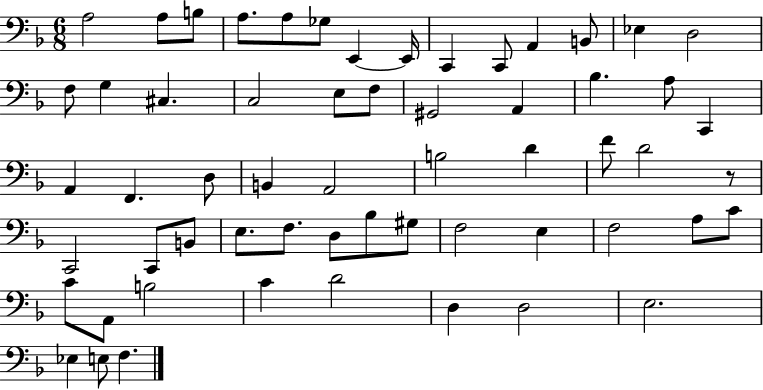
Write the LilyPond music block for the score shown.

{
  \clef bass
  \numericTimeSignature
  \time 6/8
  \key f \major
  a2 a8 b8 | a8. a8 ges8 e,4~ e,16 | c,4 c,8 a,4 b,8 | ees4 d2 | \break f8 g4 cis4. | c2 e8 f8 | gis,2 a,4 | bes4. a8 c,4 | \break a,4 f,4. d8 | b,4 a,2 | b2 d'4 | f'8 d'2 r8 | \break c,2 c,8 b,8 | e8. f8. d8 bes8 gis8 | f2 e4 | f2 a8 c'8 | \break c'8 a,8 b2 | c'4 d'2 | d4 d2 | e2. | \break ees4 e8 f4. | \bar "|."
}